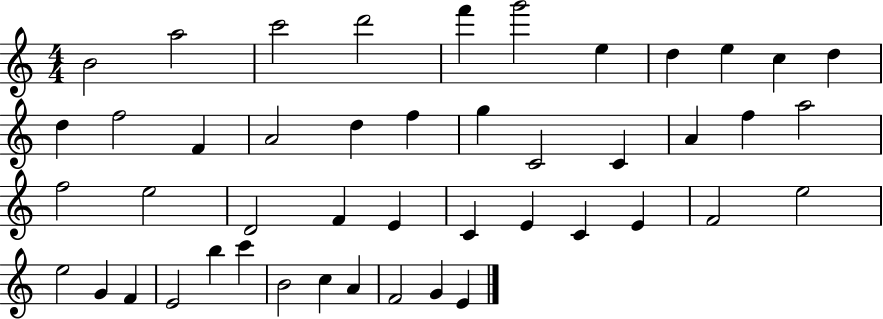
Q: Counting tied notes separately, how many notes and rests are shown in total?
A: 46